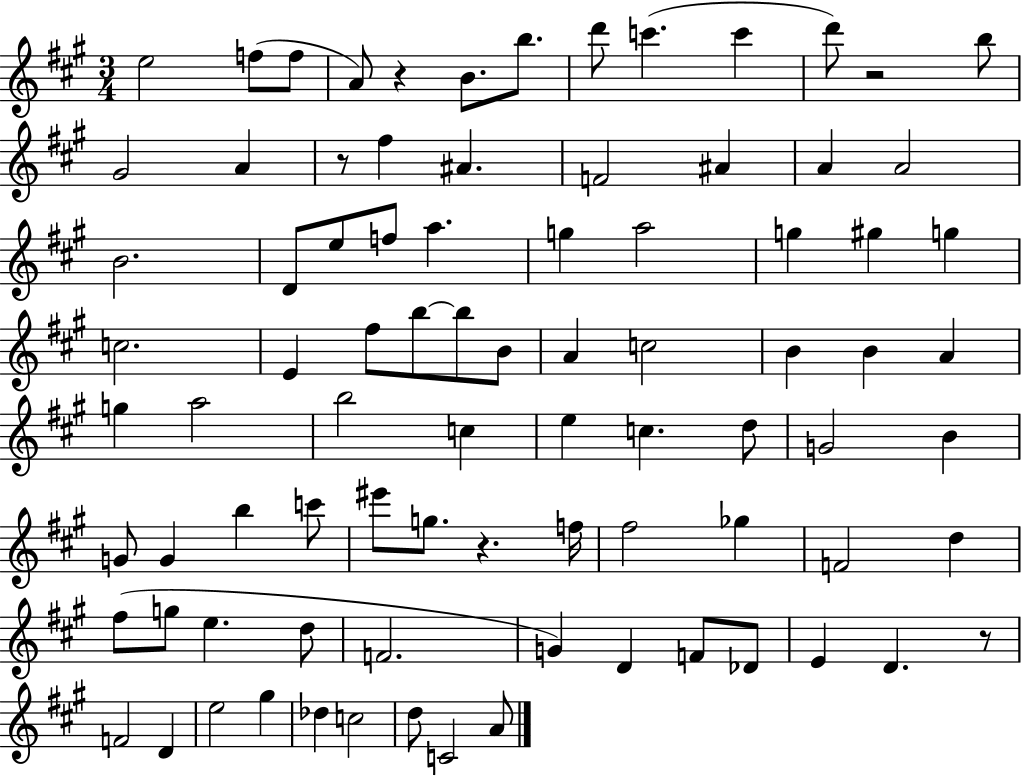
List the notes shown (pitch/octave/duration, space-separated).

E5/h F5/e F5/e A4/e R/q B4/e. B5/e. D6/e C6/q. C6/q D6/e R/h B5/e G#4/h A4/q R/e F#5/q A#4/q. F4/h A#4/q A4/q A4/h B4/h. D4/e E5/e F5/e A5/q. G5/q A5/h G5/q G#5/q G5/q C5/h. E4/q F#5/e B5/e B5/e B4/e A4/q C5/h B4/q B4/q A4/q G5/q A5/h B5/h C5/q E5/q C5/q. D5/e G4/h B4/q G4/e G4/q B5/q C6/e E#6/e G5/e. R/q. F5/s F#5/h Gb5/q F4/h D5/q F#5/e G5/e E5/q. D5/e F4/h. G4/q D4/q F4/e Db4/e E4/q D4/q. R/e F4/h D4/q E5/h G#5/q Db5/q C5/h D5/e C4/h A4/e